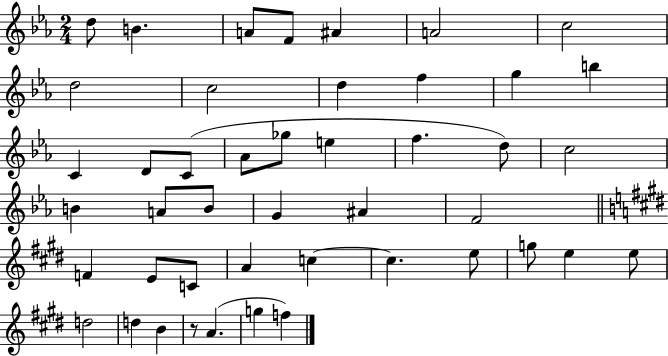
D5/e B4/q. A4/e F4/e A#4/q A4/h C5/h D5/h C5/h D5/q F5/q G5/q B5/q C4/q D4/e C4/e Ab4/e Gb5/e E5/q F5/q. D5/e C5/h B4/q A4/e B4/e G4/q A#4/q F4/h F4/q E4/e C4/e A4/q C5/q C5/q. E5/e G5/e E5/q E5/e D5/h D5/q B4/q R/e A4/q. G5/q F5/q